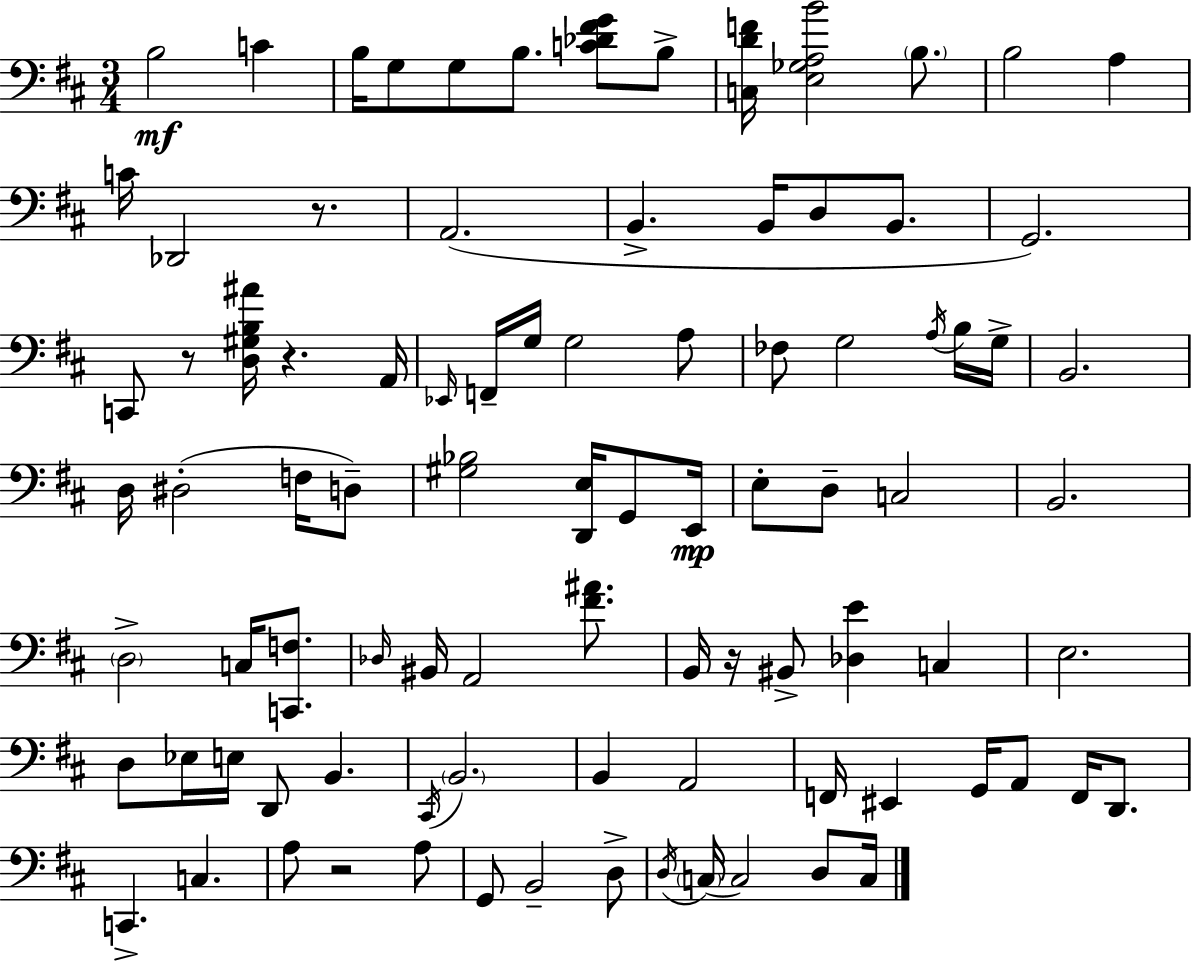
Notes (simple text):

B3/h C4/q B3/s G3/e G3/e B3/e. [C4,Db4,F#4,G4]/e B3/e [C3,D4,F4]/s [E3,Gb3,A3,B4]/h B3/e. B3/h A3/q C4/s Db2/h R/e. A2/h. B2/q. B2/s D3/e B2/e. G2/h. C2/e R/e [D3,G#3,B3,A#4]/s R/q. A2/s {Eb2/s} F2/s G3/s G3/h A3/e Fb3/e G3/h {A3/s} B3/s G3/s B2/h. D3/s D#3/h F3/s D3/e [G#3,Bb3]/h [D2,E3]/s G2/e E2/s E3/e D3/e C3/h B2/h. D3/h C3/s [C2,F3]/e. {Db3/s} B#2/s A2/h [F#4,A#4]/e. B2/s R/s B#2/e [Db3,E4]/q C3/q E3/h. D3/e Eb3/s E3/s D2/e B2/q. {C#2/s} B2/h. B2/q A2/h F2/s E#2/q G2/s A2/e F2/s D2/e. C2/q. C3/q. A3/e R/h A3/e G2/e B2/h D3/e {D3/s} C3/s C3/h D3/e C3/s